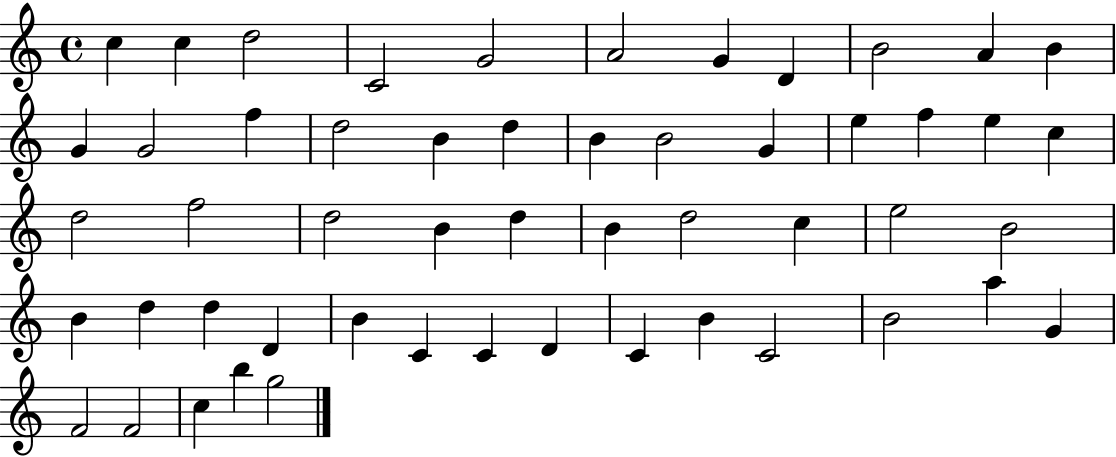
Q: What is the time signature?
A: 4/4